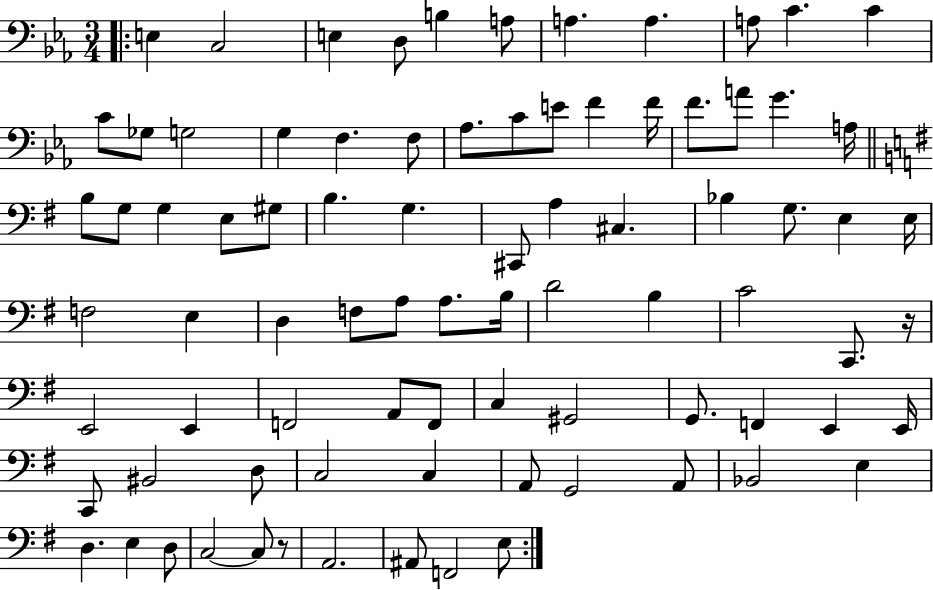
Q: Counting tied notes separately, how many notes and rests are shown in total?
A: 83